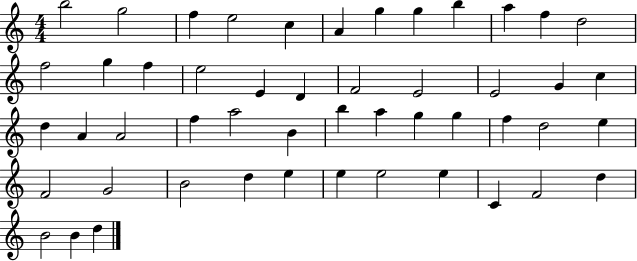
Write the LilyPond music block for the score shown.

{
  \clef treble
  \numericTimeSignature
  \time 4/4
  \key c \major
  b''2 g''2 | f''4 e''2 c''4 | a'4 g''4 g''4 b''4 | a''4 f''4 d''2 | \break f''2 g''4 f''4 | e''2 e'4 d'4 | f'2 e'2 | e'2 g'4 c''4 | \break d''4 a'4 a'2 | f''4 a''2 b'4 | b''4 a''4 g''4 g''4 | f''4 d''2 e''4 | \break f'2 g'2 | b'2 d''4 e''4 | e''4 e''2 e''4 | c'4 f'2 d''4 | \break b'2 b'4 d''4 | \bar "|."
}